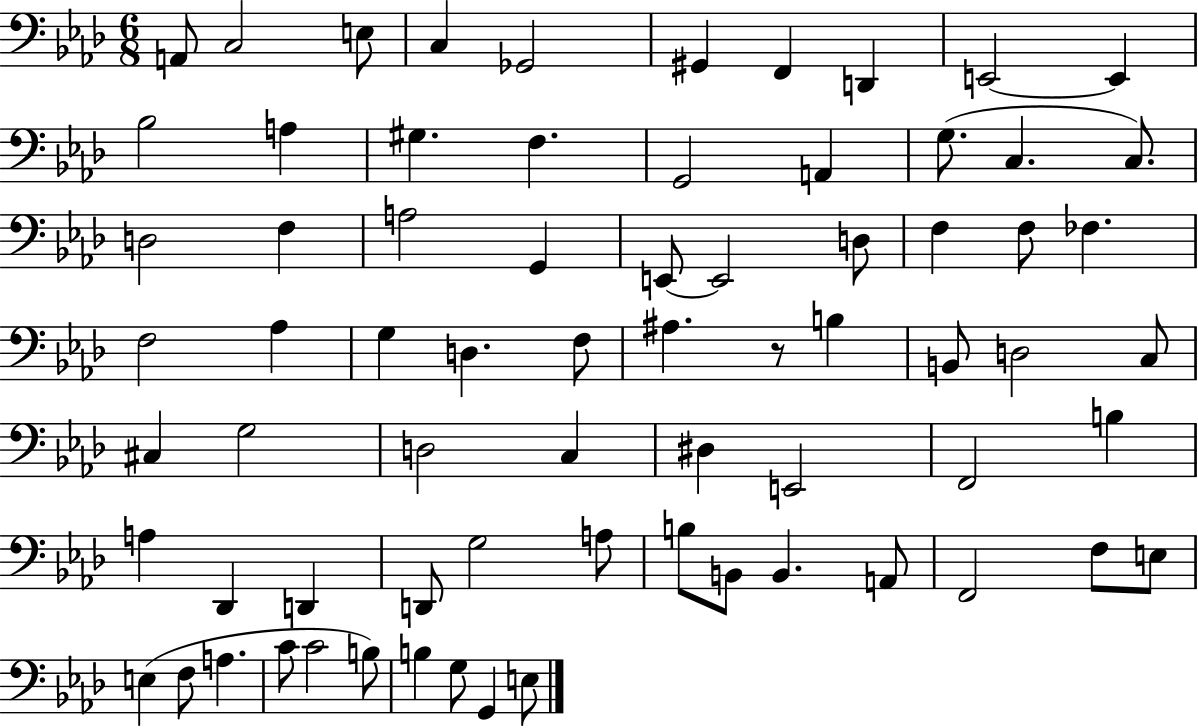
X:1
T:
M:6/8
L:1/8
K:Ab clef=bass
=A,, C,4 =E, | C,2 _G,,4 | ^G,,2 F,,2 =D,,2 | =E,,4- =E,,2 |
B,4 =A,2 | ^G,3 F,3 | G,,4 =A,,2 | (G,3/2 C,3 C,3/2) |
=D,4 F,2 | =A,4 G,,2 | =E,,- =E,,4 =D, | F,2 F, _F,3 |
F,4 A,2 | G,2 =D,3 F, | ^A,3 z =B,2 | =B,, =D,4 C, |
^C,2 G,4 | =D,4 C,2 | ^D,2 =E,,4 | F,,4 =B,2 |
=A,2 D,,2 =D,,2 | =D,, G,4 =A, | =B, =B,, =B,,3 =A,, | F,,4 F, =E, |
(=E,2 F, =A,3 | C C4 =B,) | =B,2 G, G,,2 =E, |]